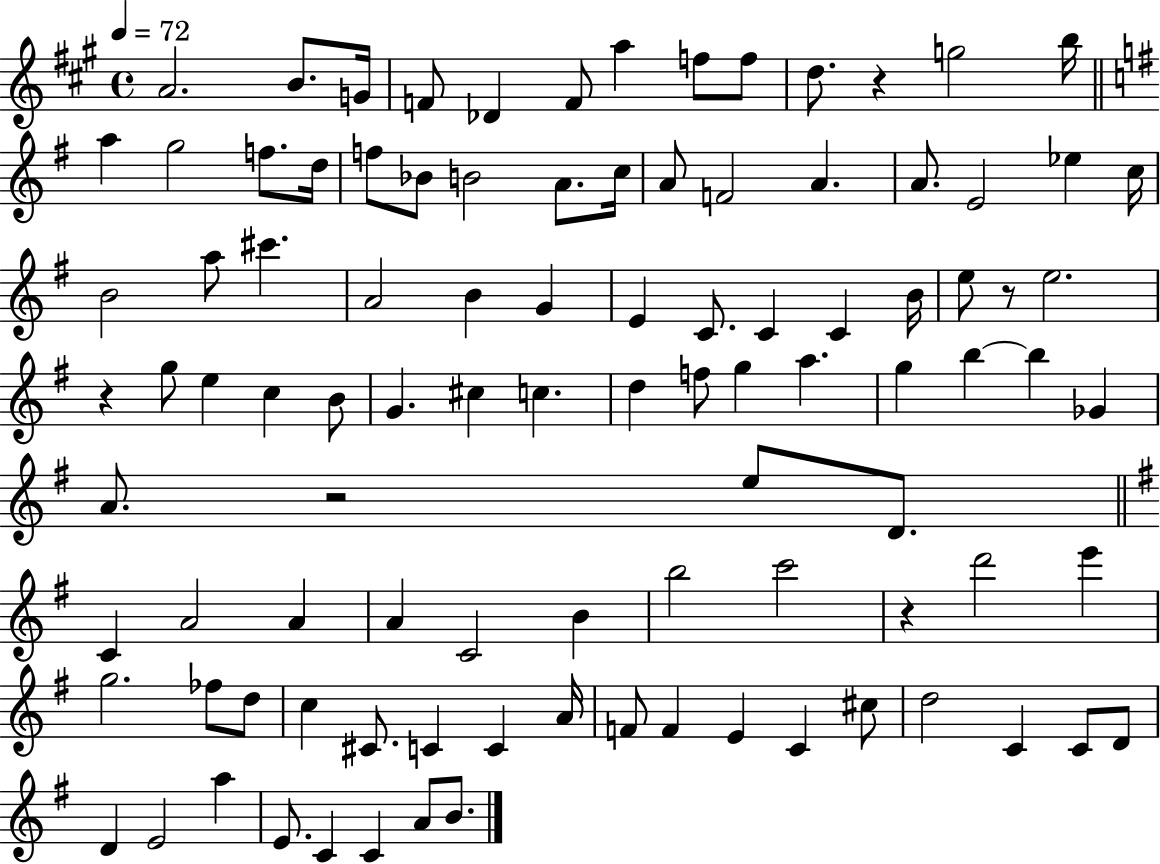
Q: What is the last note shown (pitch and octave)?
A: B4